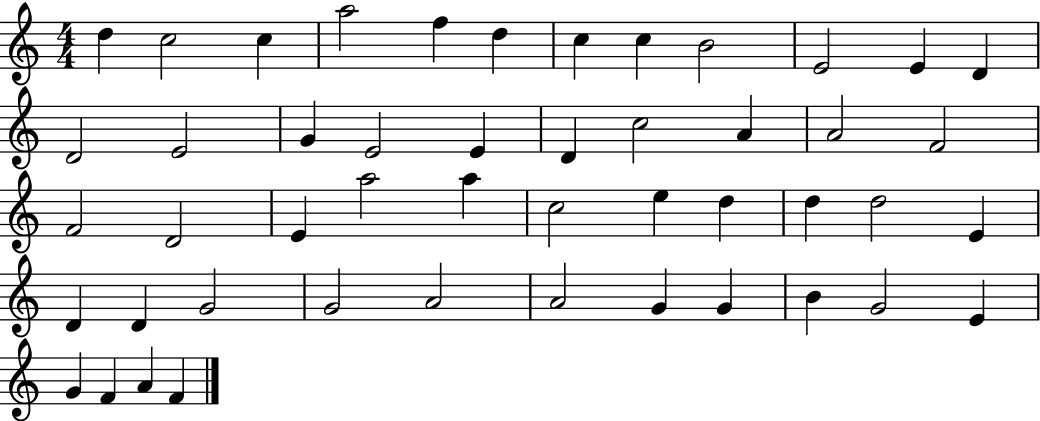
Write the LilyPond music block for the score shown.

{
  \clef treble
  \numericTimeSignature
  \time 4/4
  \key c \major
  d''4 c''2 c''4 | a''2 f''4 d''4 | c''4 c''4 b'2 | e'2 e'4 d'4 | \break d'2 e'2 | g'4 e'2 e'4 | d'4 c''2 a'4 | a'2 f'2 | \break f'2 d'2 | e'4 a''2 a''4 | c''2 e''4 d''4 | d''4 d''2 e'4 | \break d'4 d'4 g'2 | g'2 a'2 | a'2 g'4 g'4 | b'4 g'2 e'4 | \break g'4 f'4 a'4 f'4 | \bar "|."
}